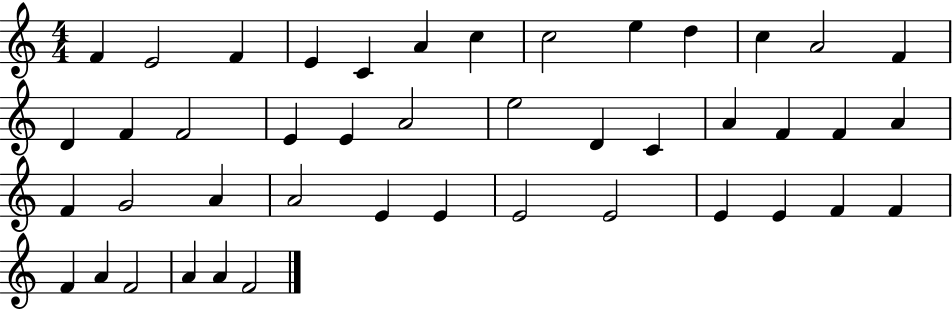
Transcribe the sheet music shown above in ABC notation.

X:1
T:
M:4/4
L:1/8
K:C
F2 E4 F2 | E2 C2 A2 c2 | c4 e2 d2 | c2 A4 F2 |
D2 F2 F4 | E2 E2 A4 | e4 D2 C2 | A2 F2 F2 A2 |
F2 G4 A2 | A4 E2 E2 | E4 E4 | E2 E2 F2 F2 |
F2 A2 F4 | A2 A2 F4 |]